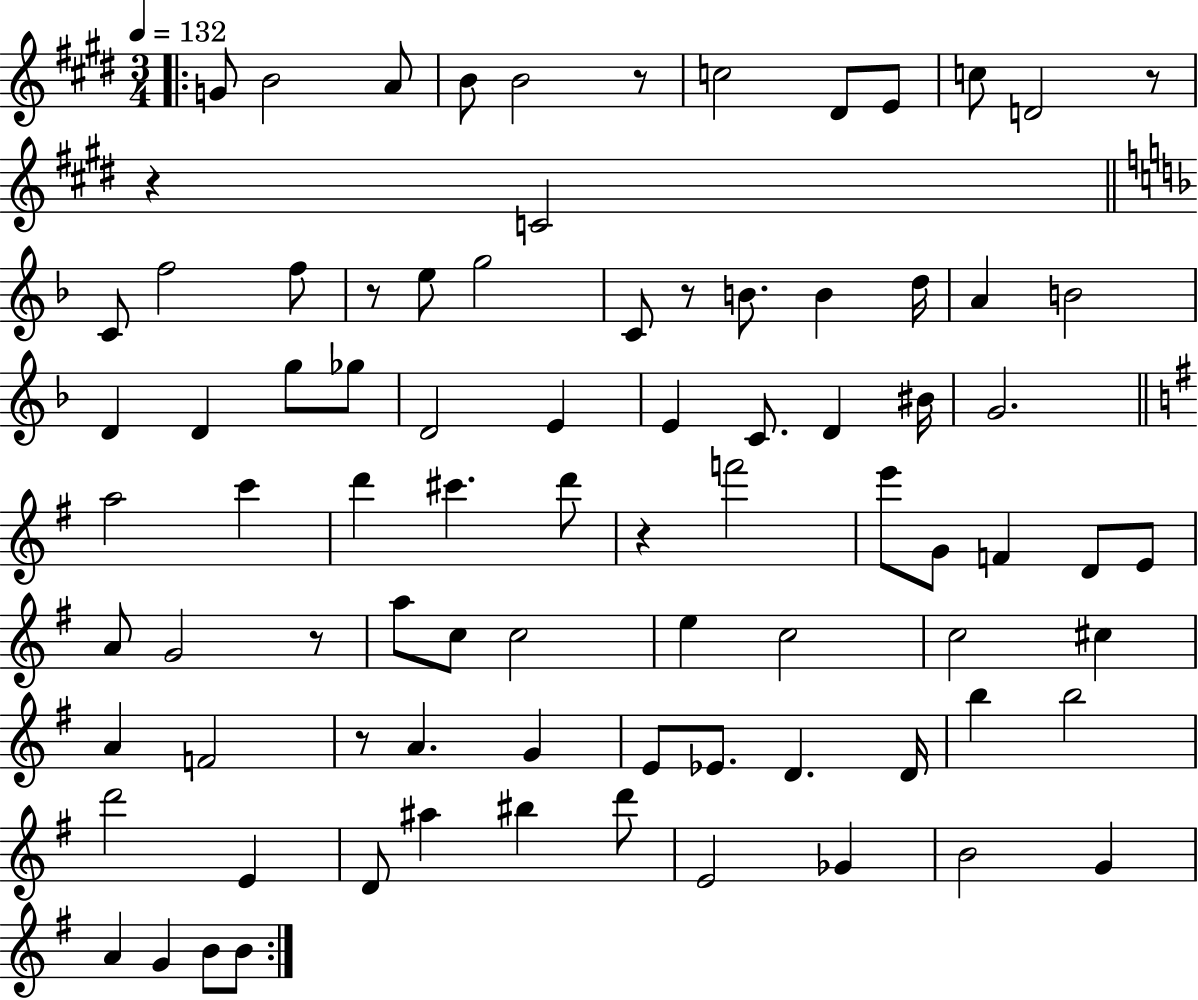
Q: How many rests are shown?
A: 8